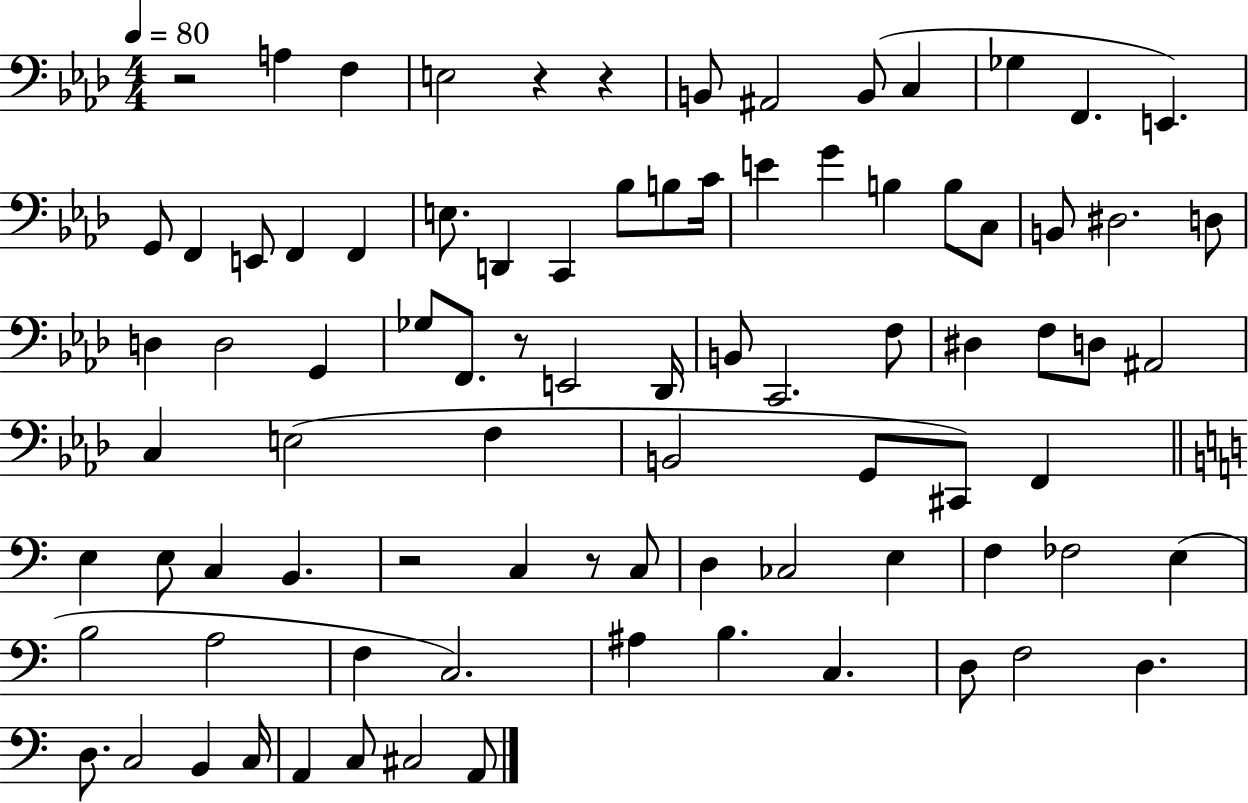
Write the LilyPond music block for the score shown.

{
  \clef bass
  \numericTimeSignature
  \time 4/4
  \key aes \major
  \tempo 4 = 80
  r2 a4 f4 | e2 r4 r4 | b,8 ais,2 b,8( c4 | ges4 f,4. e,4.) | \break g,8 f,4 e,8 f,4 f,4 | e8. d,4 c,4 bes8 b8 c'16 | e'4 g'4 b4 b8 c8 | b,8 dis2. d8 | \break d4 d2 g,4 | ges8 f,8. r8 e,2 des,16 | b,8 c,2. f8 | dis4 f8 d8 ais,2 | \break c4 e2( f4 | b,2 g,8 cis,8) f,4 | \bar "||" \break \key a \minor e4 e8 c4 b,4. | r2 c4 r8 c8 | d4 ces2 e4 | f4 fes2 e4( | \break b2 a2 | f4 c2.) | ais4 b4. c4. | d8 f2 d4. | \break d8. c2 b,4 c16 | a,4 c8 cis2 a,8 | \bar "|."
}